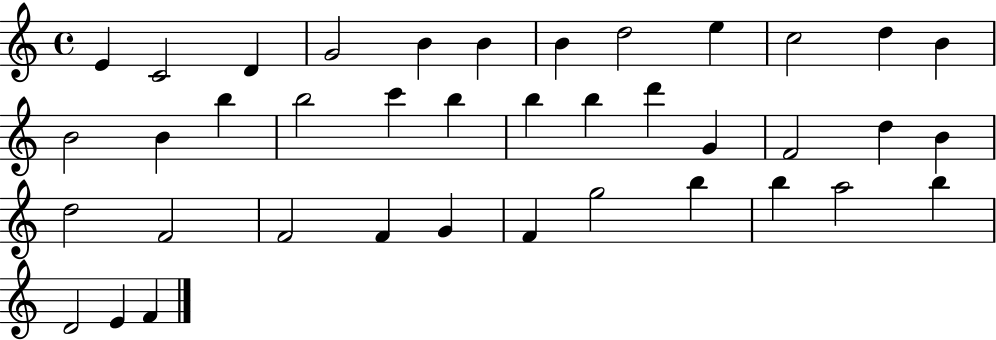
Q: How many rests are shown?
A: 0